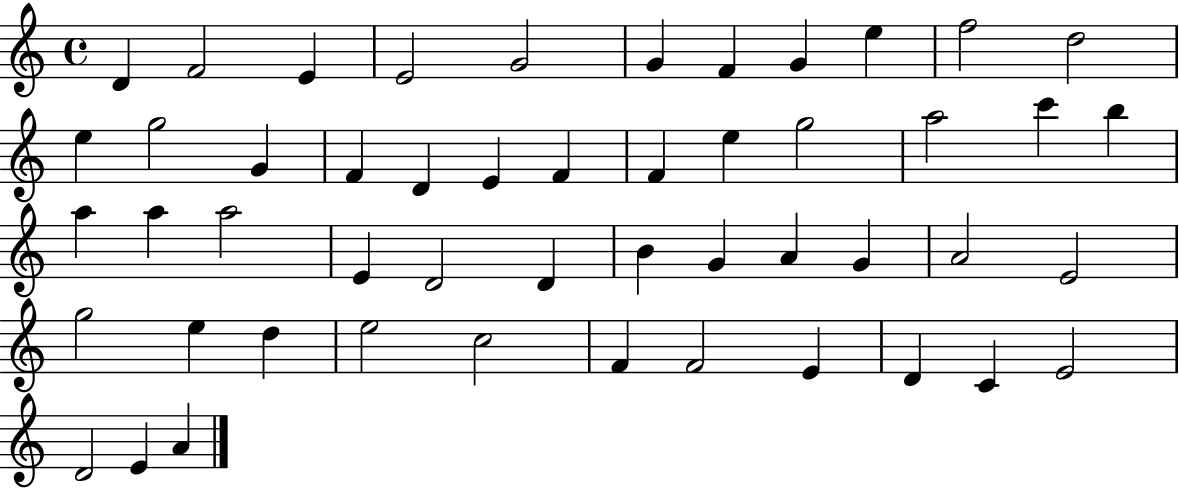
{
  \clef treble
  \time 4/4
  \defaultTimeSignature
  \key c \major
  d'4 f'2 e'4 | e'2 g'2 | g'4 f'4 g'4 e''4 | f''2 d''2 | \break e''4 g''2 g'4 | f'4 d'4 e'4 f'4 | f'4 e''4 g''2 | a''2 c'''4 b''4 | \break a''4 a''4 a''2 | e'4 d'2 d'4 | b'4 g'4 a'4 g'4 | a'2 e'2 | \break g''2 e''4 d''4 | e''2 c''2 | f'4 f'2 e'4 | d'4 c'4 e'2 | \break d'2 e'4 a'4 | \bar "|."
}